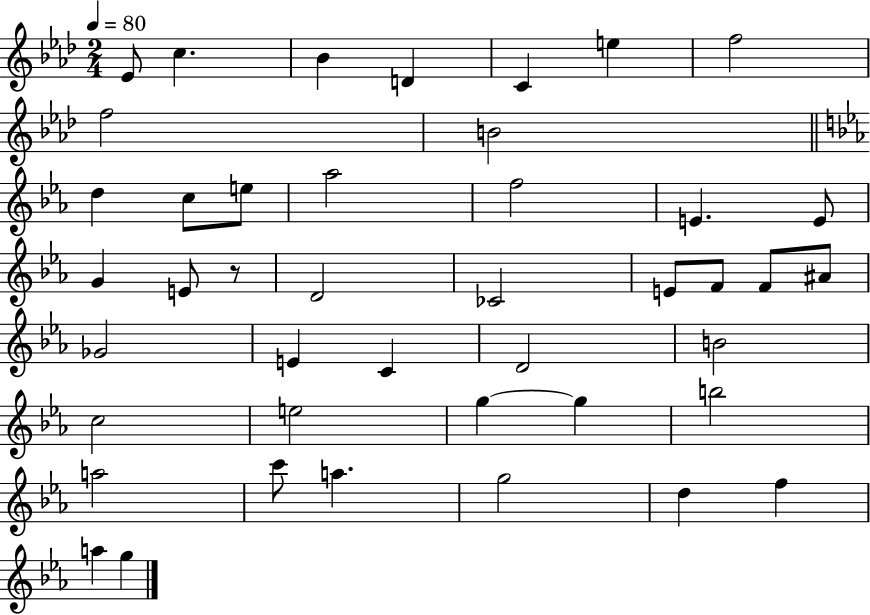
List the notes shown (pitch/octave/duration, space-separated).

Eb4/e C5/q. Bb4/q D4/q C4/q E5/q F5/h F5/h B4/h D5/q C5/e E5/e Ab5/h F5/h E4/q. E4/e G4/q E4/e R/e D4/h Cb4/h E4/e F4/e F4/e A#4/e Gb4/h E4/q C4/q D4/h B4/h C5/h E5/h G5/q G5/q B5/h A5/h C6/e A5/q. G5/h D5/q F5/q A5/q G5/q